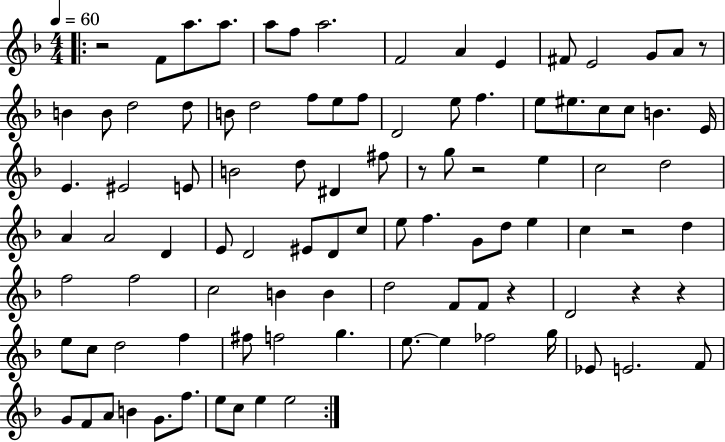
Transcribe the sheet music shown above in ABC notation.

X:1
T:
M:4/4
L:1/8
Q:1/4=60
K:F
|: z4 F a3/2 a3/2 | a f a6 | F4 A2 E2 | ^F E4 G A z |
=B2 =B d4 d | =B d4 f e f | D4 e f3 | e ^e3/2 c c =B3 =E/2 |
E3 ^E4 =E | =B4 d ^D2 ^f | z g z4 e2 | c4 d4 |
A2 A4 D2 | E D4 ^E D c | e f3 G d e2 | c2 z4 d2 |
f4 f4 | c4 =B2 =B2 | d4 F F z2 | D4 z2 z2 |
e c d4 f2 | ^f =f4 g3 | e3/2- e2 _f4 g/2 | _E =E6 F |
G F A =B2 G3/2 f3/2 | e c e2 e4 :|